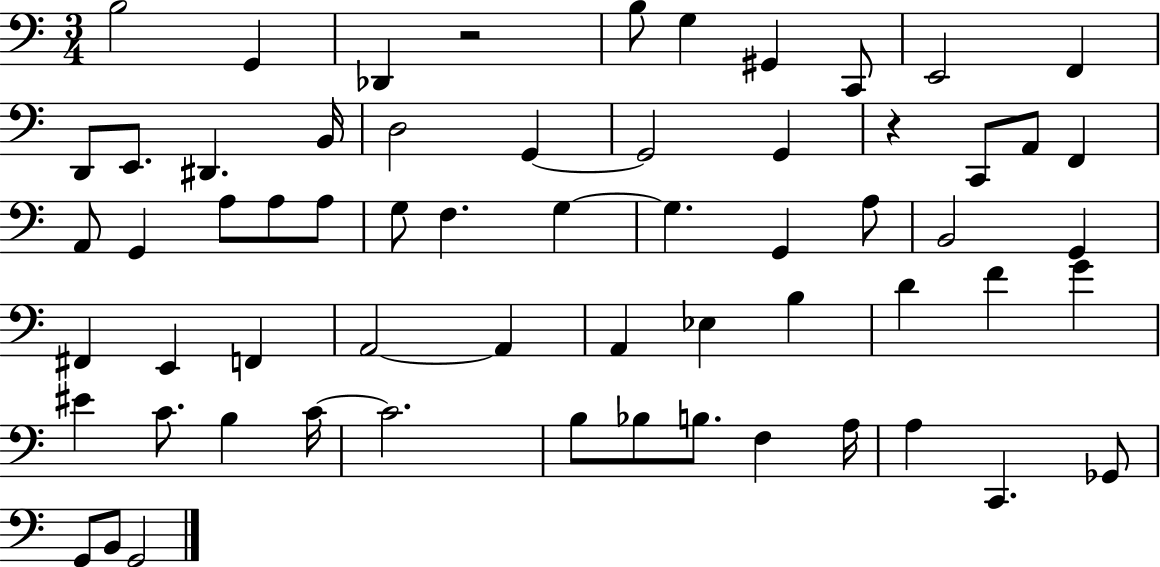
B3/h G2/q Db2/q R/h B3/e G3/q G#2/q C2/e E2/h F2/q D2/e E2/e. D#2/q. B2/s D3/h G2/q G2/h G2/q R/q C2/e A2/e F2/q A2/e G2/q A3/e A3/e A3/e G3/e F3/q. G3/q G3/q. G2/q A3/e B2/h G2/q F#2/q E2/q F2/q A2/h A2/q A2/q Eb3/q B3/q D4/q F4/q G4/q E#4/q C4/e. B3/q C4/s C4/h. B3/e Bb3/e B3/e. F3/q A3/s A3/q C2/q. Gb2/e G2/e B2/e G2/h